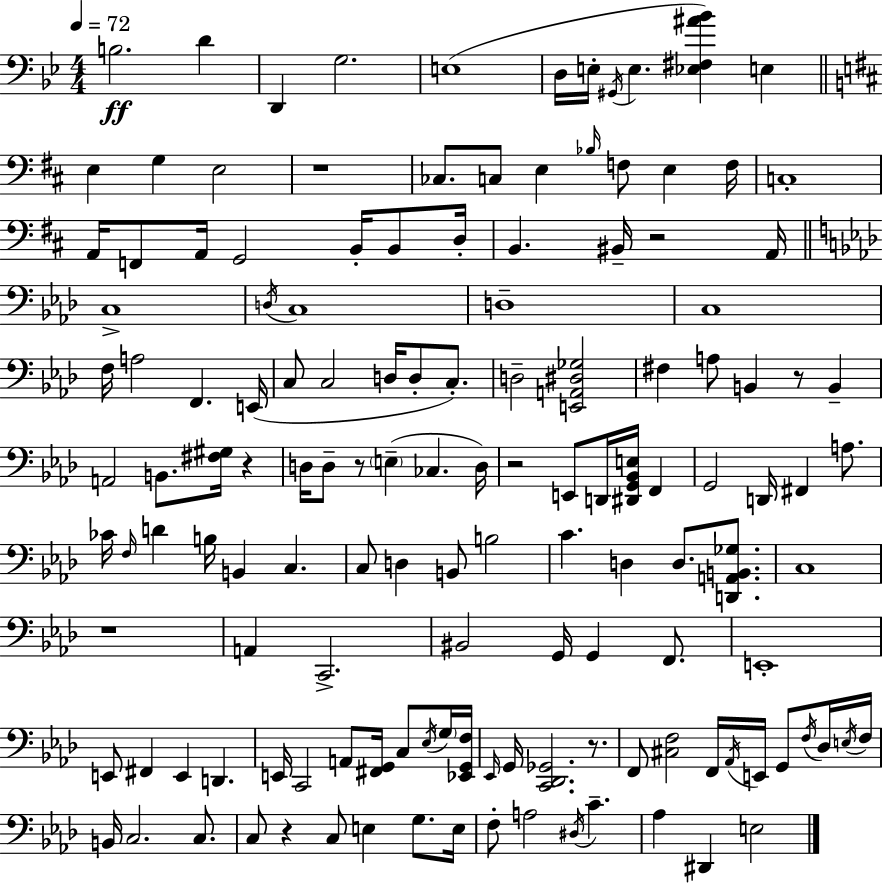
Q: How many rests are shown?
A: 9